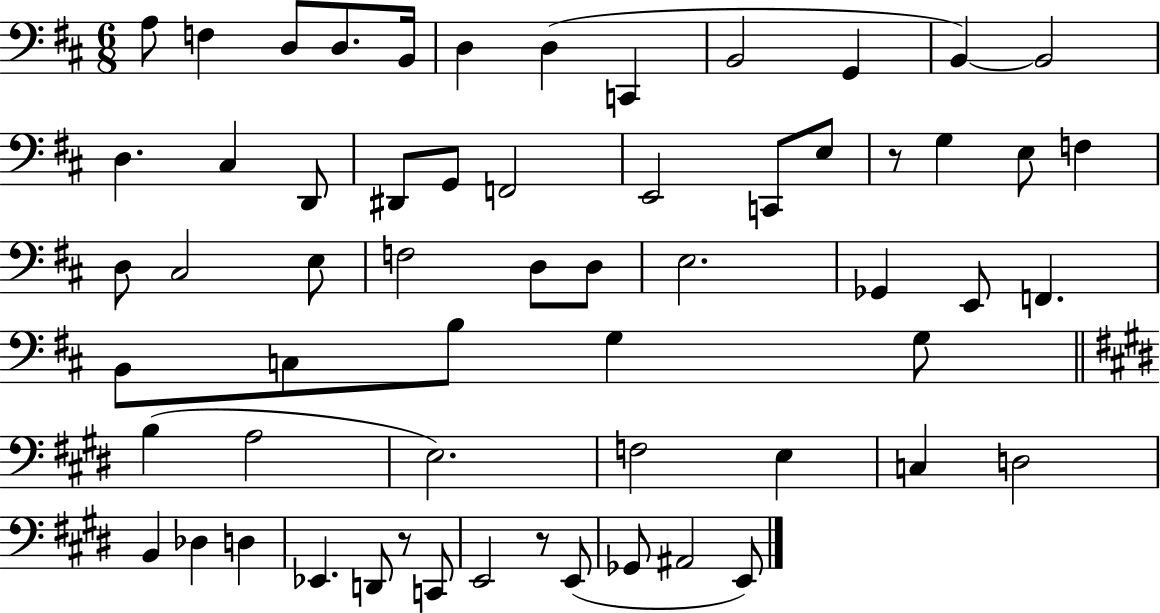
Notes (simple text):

A3/e F3/q D3/e D3/e. B2/s D3/q D3/q C2/q B2/h G2/q B2/q B2/h D3/q. C#3/q D2/e D#2/e G2/e F2/h E2/h C2/e E3/e R/e G3/q E3/e F3/q D3/e C#3/h E3/e F3/h D3/e D3/e E3/h. Gb2/q E2/e F2/q. B2/e C3/e B3/e G3/q G3/e B3/q A3/h E3/h. F3/h E3/q C3/q D3/h B2/q Db3/q D3/q Eb2/q. D2/e R/e C2/e E2/h R/e E2/e Gb2/e A#2/h E2/e